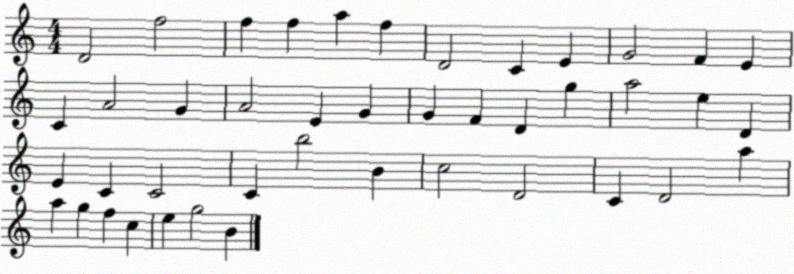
X:1
T:
M:4/4
L:1/8
K:C
D4 f4 | f2 f2 a2 f2 | D4 C2 E2 | G4 F2 E2 |
C2 A4 G2 | A4 E2 G2 | G2 F2 D2 g2 | a4 e2 D2 |
E2 C2 C4 | C2 b4 B2 | c4 D4 | C2 D4 a2 |
a2 g2 f2 c2 | e2 g4 B2 |]